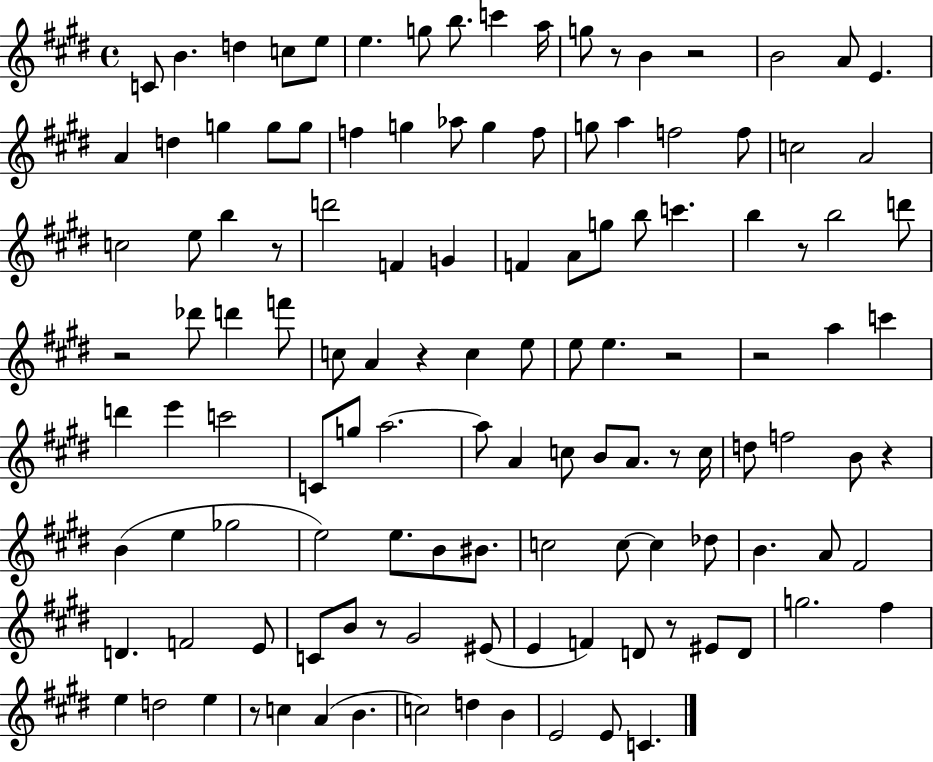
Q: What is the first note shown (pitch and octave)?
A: C4